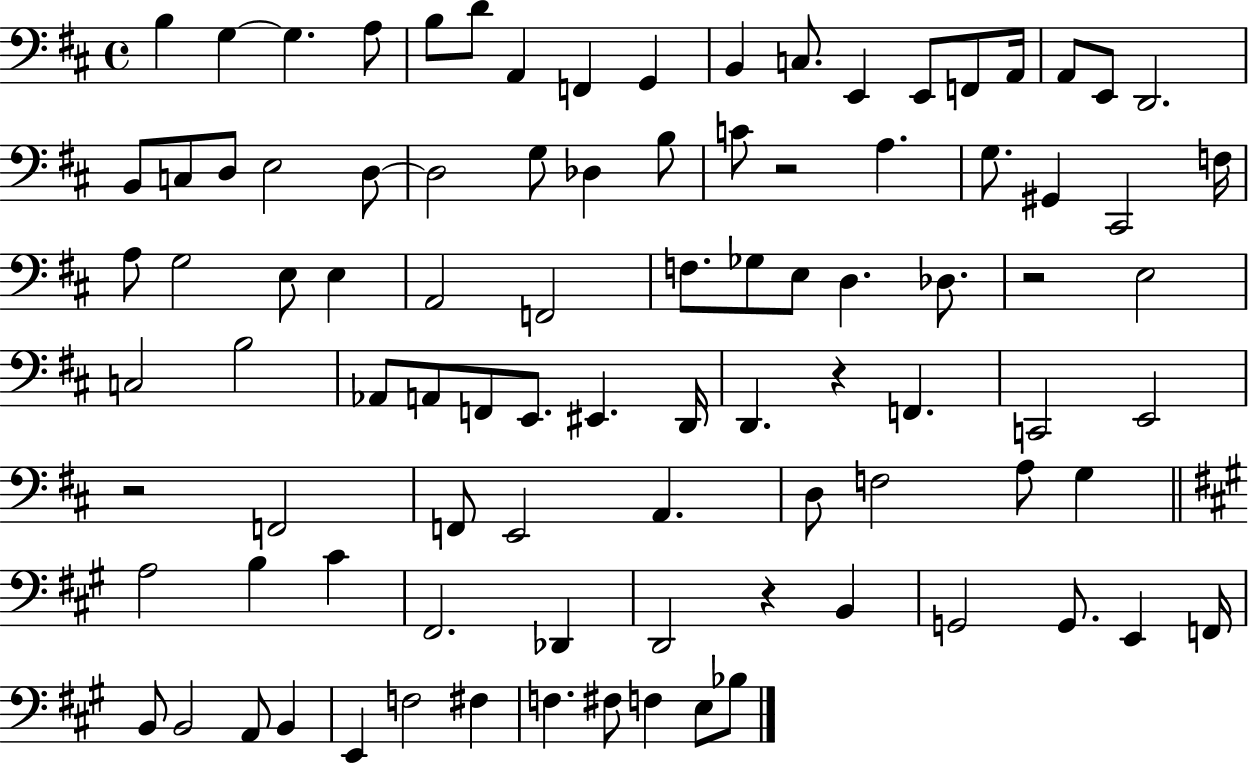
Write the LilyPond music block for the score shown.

{
  \clef bass
  \time 4/4
  \defaultTimeSignature
  \key d \major
  b4 g4~ g4. a8 | b8 d'8 a,4 f,4 g,4 | b,4 c8. e,4 e,8 f,8 a,16 | a,8 e,8 d,2. | \break b,8 c8 d8 e2 d8~ | d2 g8 des4 b8 | c'8 r2 a4. | g8. gis,4 cis,2 f16 | \break a8 g2 e8 e4 | a,2 f,2 | f8. ges8 e8 d4. des8. | r2 e2 | \break c2 b2 | aes,8 a,8 f,8 e,8. eis,4. d,16 | d,4. r4 f,4. | c,2 e,2 | \break r2 f,2 | f,8 e,2 a,4. | d8 f2 a8 g4 | \bar "||" \break \key a \major a2 b4 cis'4 | fis,2. des,4 | d,2 r4 b,4 | g,2 g,8. e,4 f,16 | \break b,8 b,2 a,8 b,4 | e,4 f2 fis4 | f4. fis8 f4 e8 bes8 | \bar "|."
}